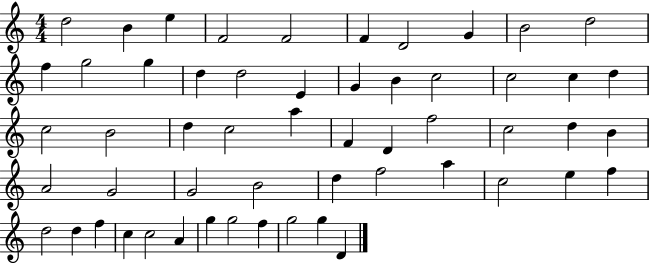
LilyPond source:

{
  \clef treble
  \numericTimeSignature
  \time 4/4
  \key c \major
  d''2 b'4 e''4 | f'2 f'2 | f'4 d'2 g'4 | b'2 d''2 | \break f''4 g''2 g''4 | d''4 d''2 e'4 | g'4 b'4 c''2 | c''2 c''4 d''4 | \break c''2 b'2 | d''4 c''2 a''4 | f'4 d'4 f''2 | c''2 d''4 b'4 | \break a'2 g'2 | g'2 b'2 | d''4 f''2 a''4 | c''2 e''4 f''4 | \break d''2 d''4 f''4 | c''4 c''2 a'4 | g''4 g''2 f''4 | g''2 g''4 d'4 | \break \bar "|."
}